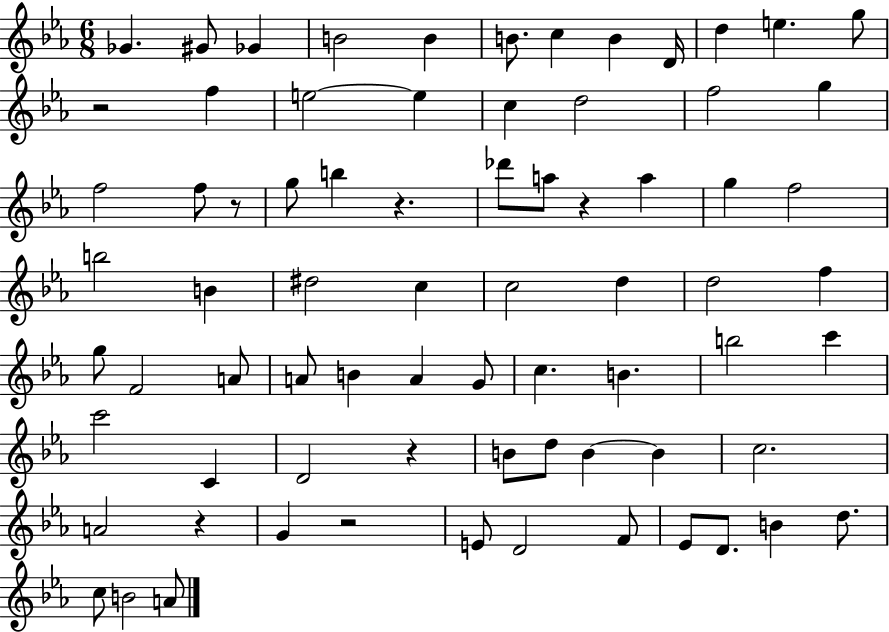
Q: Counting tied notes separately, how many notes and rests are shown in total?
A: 74